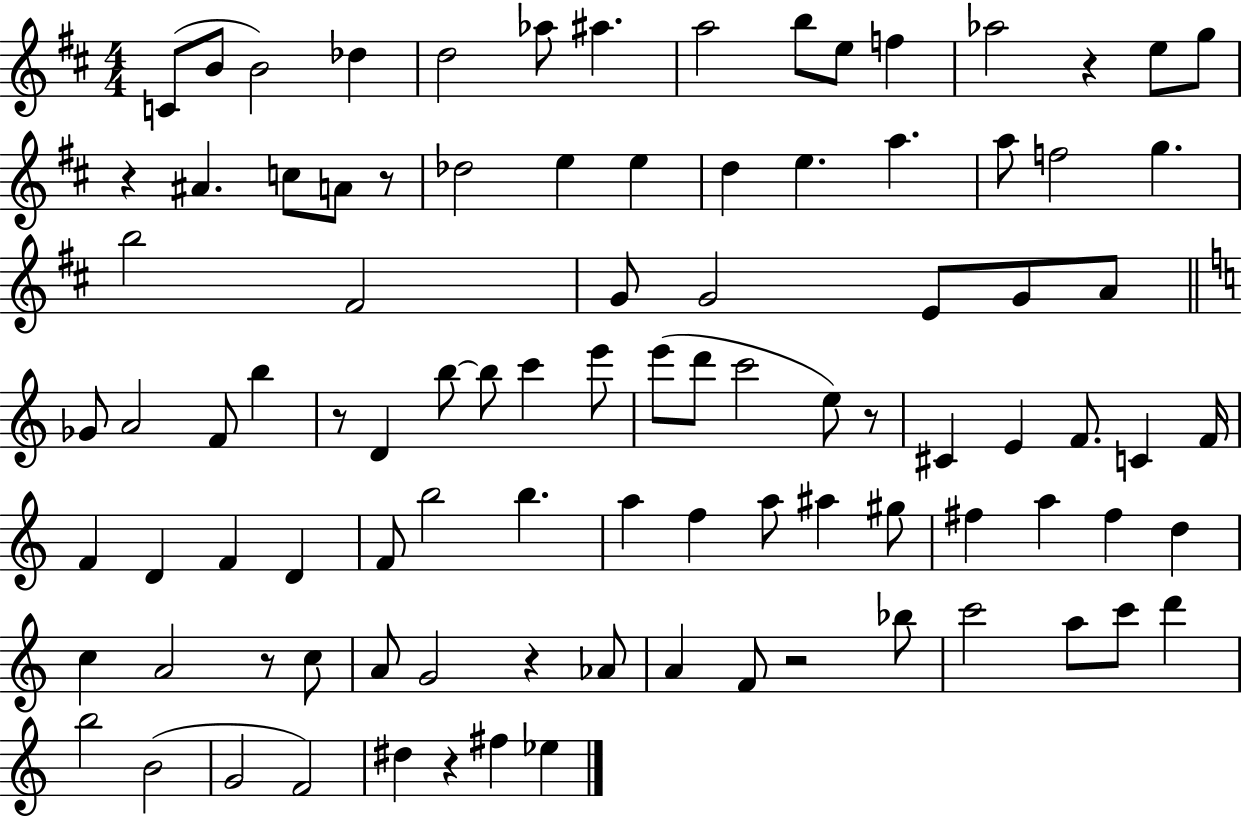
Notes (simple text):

C4/e B4/e B4/h Db5/q D5/h Ab5/e A#5/q. A5/h B5/e E5/e F5/q Ab5/h R/q E5/e G5/e R/q A#4/q. C5/e A4/e R/e Db5/h E5/q E5/q D5/q E5/q. A5/q. A5/e F5/h G5/q. B5/h F#4/h G4/e G4/h E4/e G4/e A4/e Gb4/e A4/h F4/e B5/q R/e D4/q B5/e B5/e C6/q E6/e E6/e D6/e C6/h E5/e R/e C#4/q E4/q F4/e. C4/q F4/s F4/q D4/q F4/q D4/q F4/e B5/h B5/q. A5/q F5/q A5/e A#5/q G#5/e F#5/q A5/q F#5/q D5/q C5/q A4/h R/e C5/e A4/e G4/h R/q Ab4/e A4/q F4/e R/h Bb5/e C6/h A5/e C6/e D6/q B5/h B4/h G4/h F4/h D#5/q R/q F#5/q Eb5/q